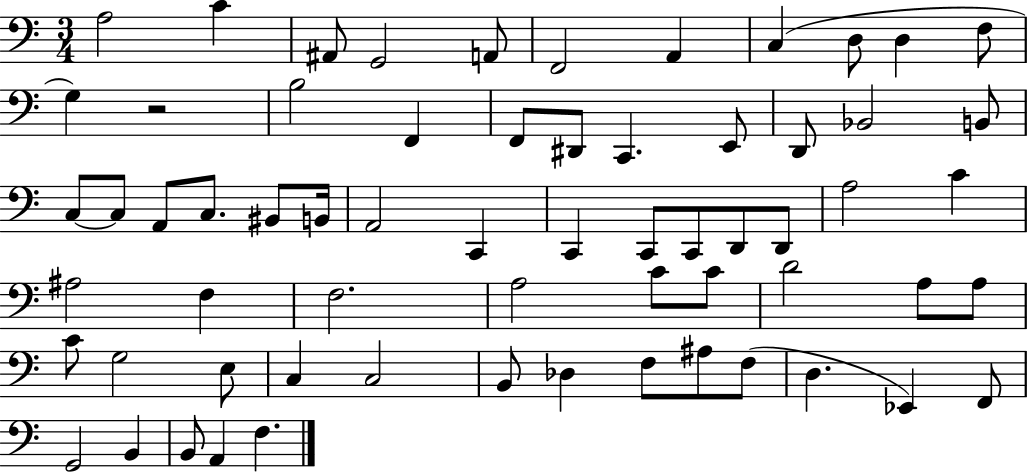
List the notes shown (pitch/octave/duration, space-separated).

A3/h C4/q A#2/e G2/h A2/e F2/h A2/q C3/q D3/e D3/q F3/e G3/q R/h B3/h F2/q F2/e D#2/e C2/q. E2/e D2/e Bb2/h B2/e C3/e C3/e A2/e C3/e. B#2/e B2/s A2/h C2/q C2/q C2/e C2/e D2/e D2/e A3/h C4/q A#3/h F3/q F3/h. A3/h C4/e C4/e D4/h A3/e A3/e C4/e G3/h E3/e C3/q C3/h B2/e Db3/q F3/e A#3/e F3/e D3/q. Eb2/q F2/e G2/h B2/q B2/e A2/q F3/q.